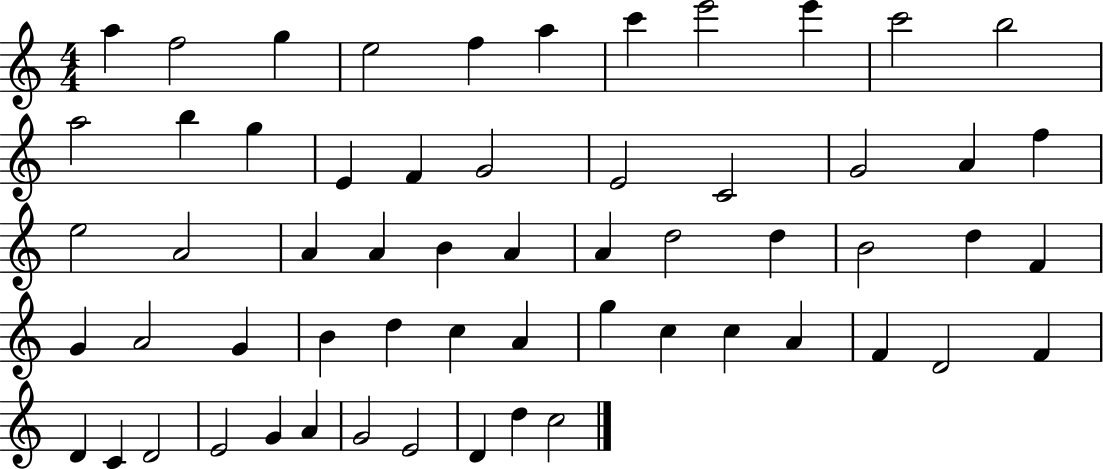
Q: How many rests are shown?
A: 0